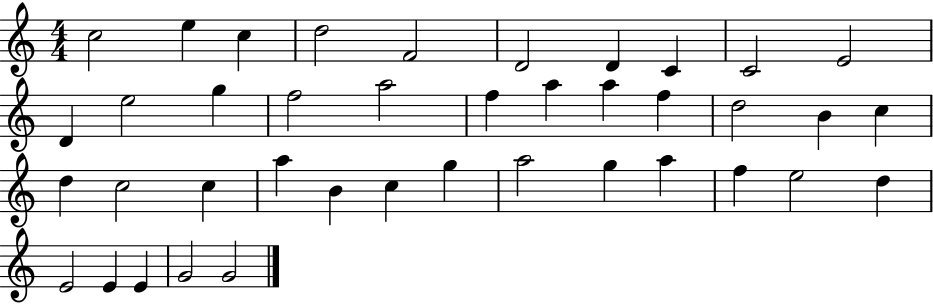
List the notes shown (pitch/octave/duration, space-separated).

C5/h E5/q C5/q D5/h F4/h D4/h D4/q C4/q C4/h E4/h D4/q E5/h G5/q F5/h A5/h F5/q A5/q A5/q F5/q D5/h B4/q C5/q D5/q C5/h C5/q A5/q B4/q C5/q G5/q A5/h G5/q A5/q F5/q E5/h D5/q E4/h E4/q E4/q G4/h G4/h